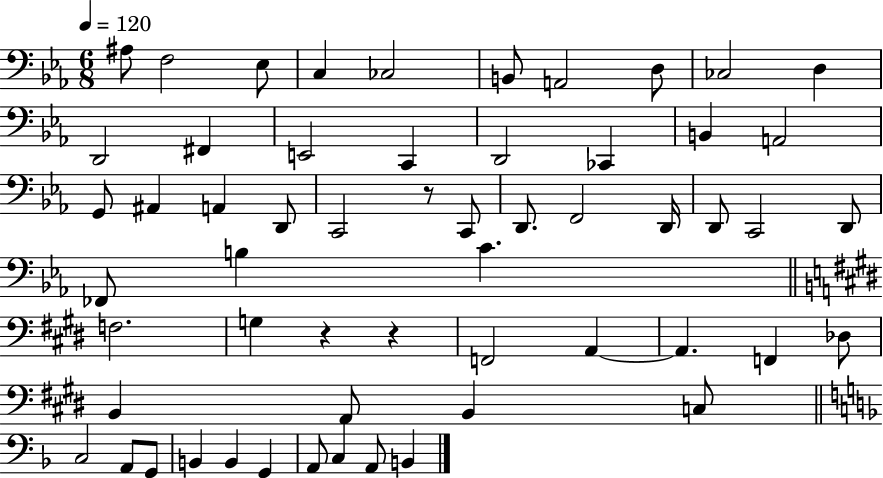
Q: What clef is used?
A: bass